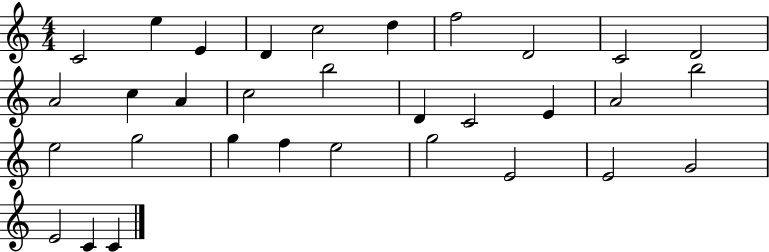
{
  \clef treble
  \numericTimeSignature
  \time 4/4
  \key c \major
  c'2 e''4 e'4 | d'4 c''2 d''4 | f''2 d'2 | c'2 d'2 | \break a'2 c''4 a'4 | c''2 b''2 | d'4 c'2 e'4 | a'2 b''2 | \break e''2 g''2 | g''4 f''4 e''2 | g''2 e'2 | e'2 g'2 | \break e'2 c'4 c'4 | \bar "|."
}